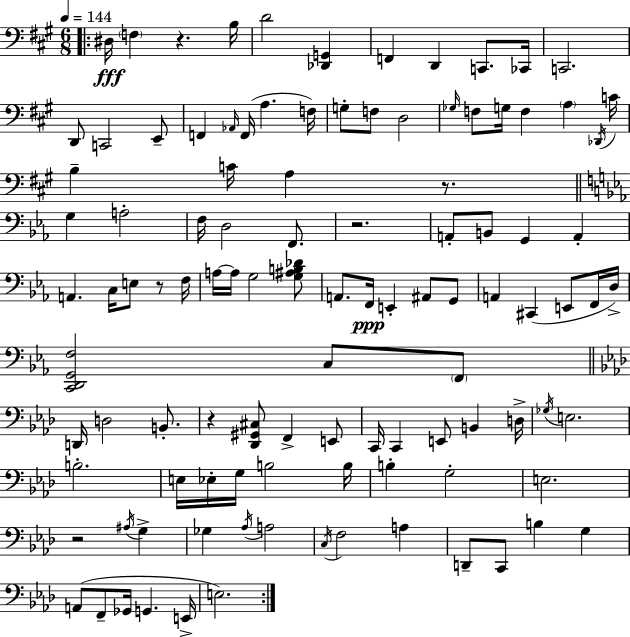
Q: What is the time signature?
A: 6/8